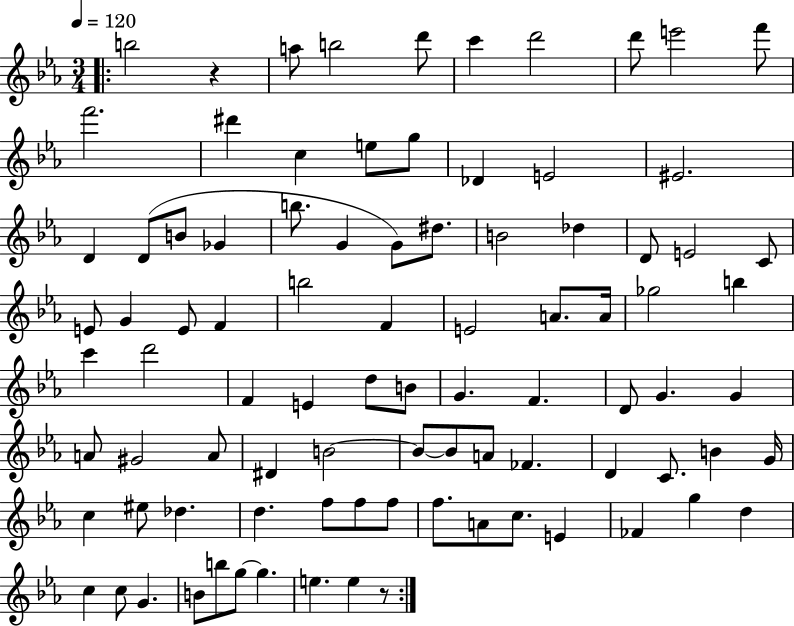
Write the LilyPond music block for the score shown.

{
  \clef treble
  \numericTimeSignature
  \time 3/4
  \key ees \major
  \tempo 4 = 120
  \repeat volta 2 { \bar ".|:" b''2 r4 | a''8 b''2 d'''8 | c'''4 d'''2 | d'''8 e'''2 f'''8 | \break f'''2. | dis'''4 c''4 e''8 g''8 | des'4 e'2 | eis'2. | \break d'4 d'8( b'8 ges'4 | b''8. g'4 g'8) dis''8. | b'2 des''4 | d'8 e'2 c'8 | \break e'8 g'4 e'8 f'4 | b''2 f'4 | e'2 a'8. a'16 | ges''2 b''4 | \break c'''4 d'''2 | f'4 e'4 d''8 b'8 | g'4. f'4. | d'8 g'4. g'4 | \break a'8 gis'2 a'8 | dis'4 b'2~ | b'8~ b'8 a'8 fes'4. | d'4 c'8. b'4 g'16 | \break c''4 eis''8 des''4. | d''4. f''8 f''8 f''8 | f''8. a'8 c''8. e'4 | fes'4 g''4 d''4 | \break c''4 c''8 g'4. | b'8 b''8 g''8~ g''4. | e''4. e''4 r8 | }
}